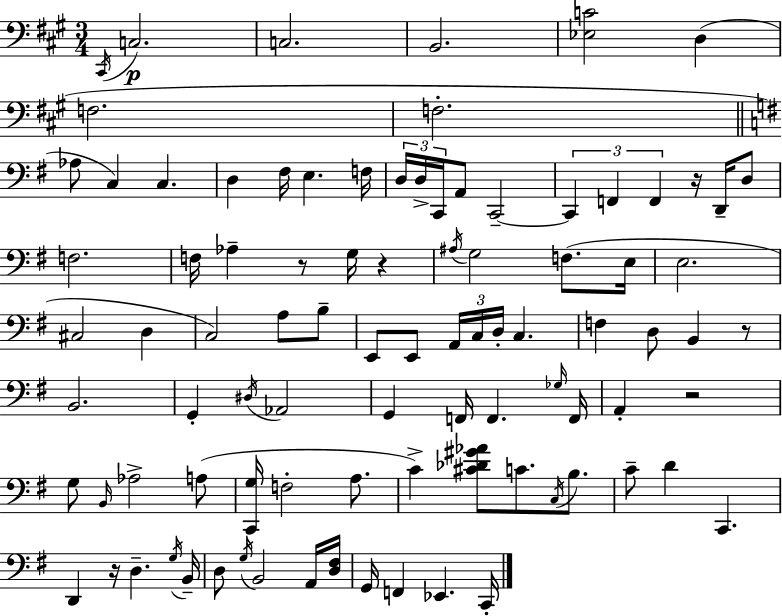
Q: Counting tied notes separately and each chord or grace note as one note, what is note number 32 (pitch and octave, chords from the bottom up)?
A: F3